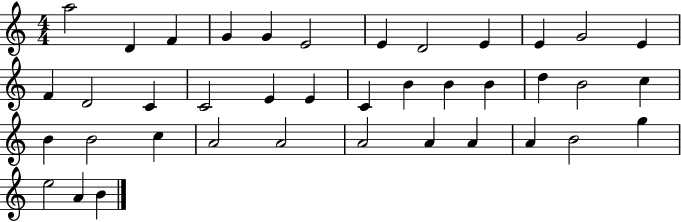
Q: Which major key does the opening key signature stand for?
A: C major